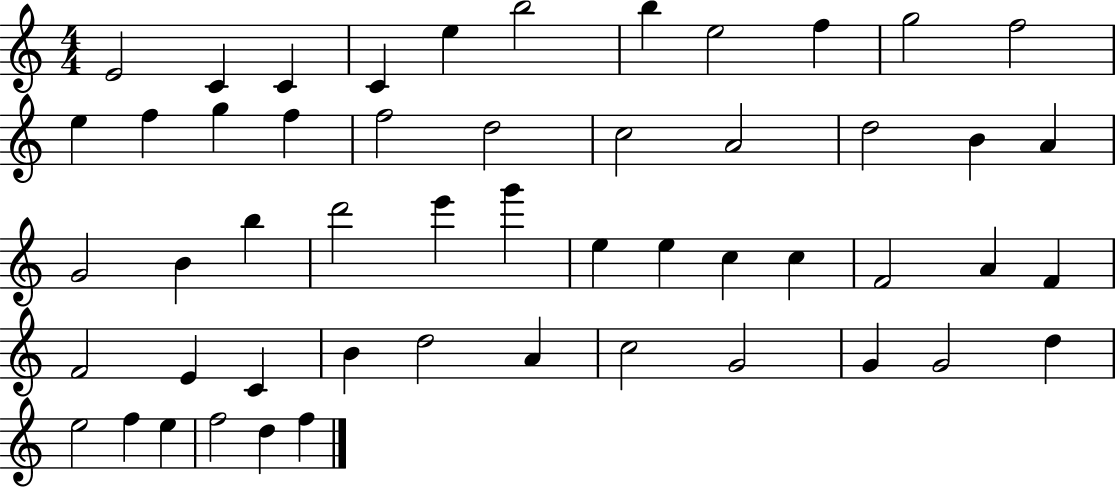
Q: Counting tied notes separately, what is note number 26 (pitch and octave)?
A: D6